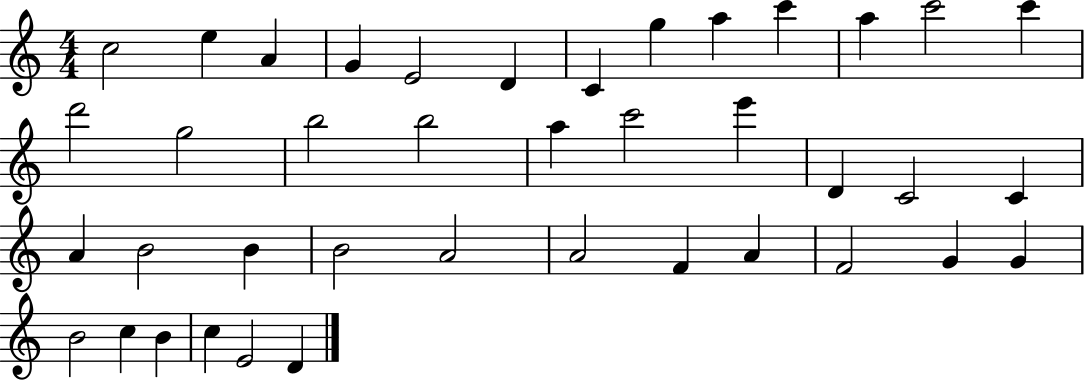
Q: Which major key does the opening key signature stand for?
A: C major